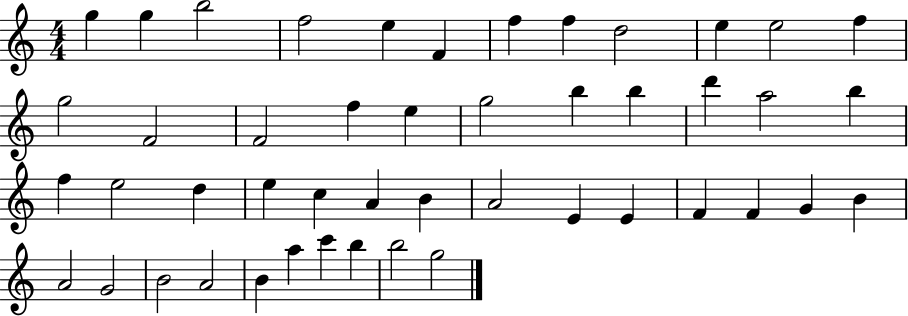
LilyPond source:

{
  \clef treble
  \numericTimeSignature
  \time 4/4
  \key c \major
  g''4 g''4 b''2 | f''2 e''4 f'4 | f''4 f''4 d''2 | e''4 e''2 f''4 | \break g''2 f'2 | f'2 f''4 e''4 | g''2 b''4 b''4 | d'''4 a''2 b''4 | \break f''4 e''2 d''4 | e''4 c''4 a'4 b'4 | a'2 e'4 e'4 | f'4 f'4 g'4 b'4 | \break a'2 g'2 | b'2 a'2 | b'4 a''4 c'''4 b''4 | b''2 g''2 | \break \bar "|."
}